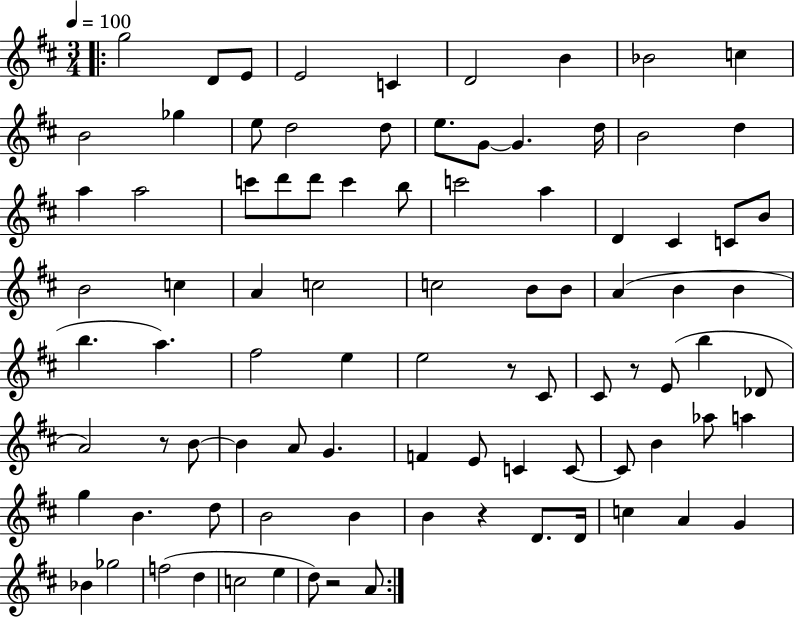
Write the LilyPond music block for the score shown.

{
  \clef treble
  \numericTimeSignature
  \time 3/4
  \key d \major
  \tempo 4 = 100
  \repeat volta 2 { \bar ".|:" g''2 d'8 e'8 | e'2 c'4 | d'2 b'4 | bes'2 c''4 | \break b'2 ges''4 | e''8 d''2 d''8 | e''8. g'8~ g'4. d''16 | b'2 d''4 | \break a''4 a''2 | c'''8 d'''8 d'''8 c'''4 b''8 | c'''2 a''4 | d'4 cis'4 c'8 b'8 | \break b'2 c''4 | a'4 c''2 | c''2 b'8 b'8 | a'4( b'4 b'4 | \break b''4. a''4.) | fis''2 e''4 | e''2 r8 cis'8 | cis'8 r8 e'8( b''4 des'8 | \break a'2) r8 b'8~ | b'4 a'8 g'4. | f'4 e'8 c'4 c'8~ | c'8 b'4 aes''8 a''4 | \break g''4 b'4. d''8 | b'2 b'4 | b'4 r4 d'8. d'16 | c''4 a'4 g'4 | \break bes'4 ges''2 | f''2( d''4 | c''2 e''4 | d''8) r2 a'8 | \break }
}